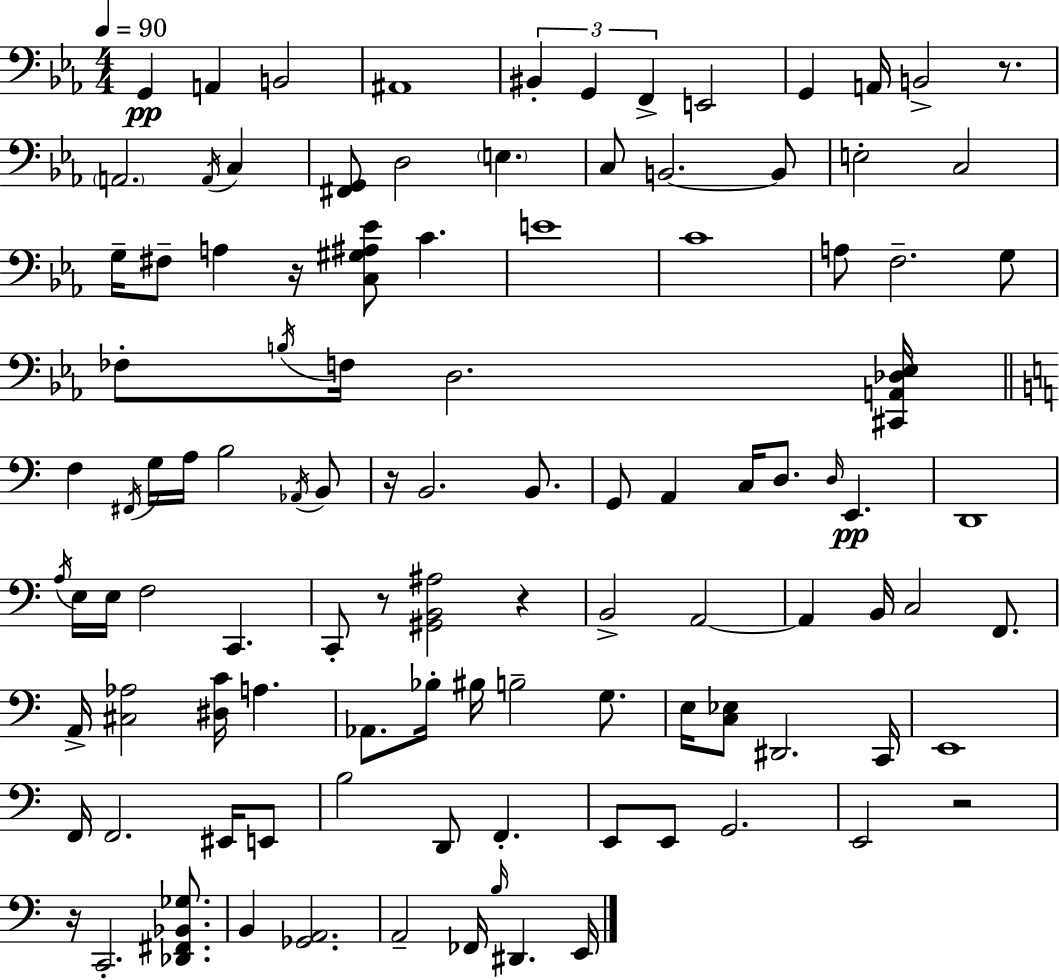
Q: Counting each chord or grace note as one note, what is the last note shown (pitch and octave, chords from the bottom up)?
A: E2